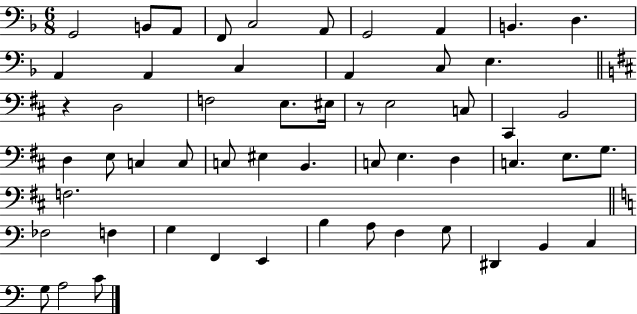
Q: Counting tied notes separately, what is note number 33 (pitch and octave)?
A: E3